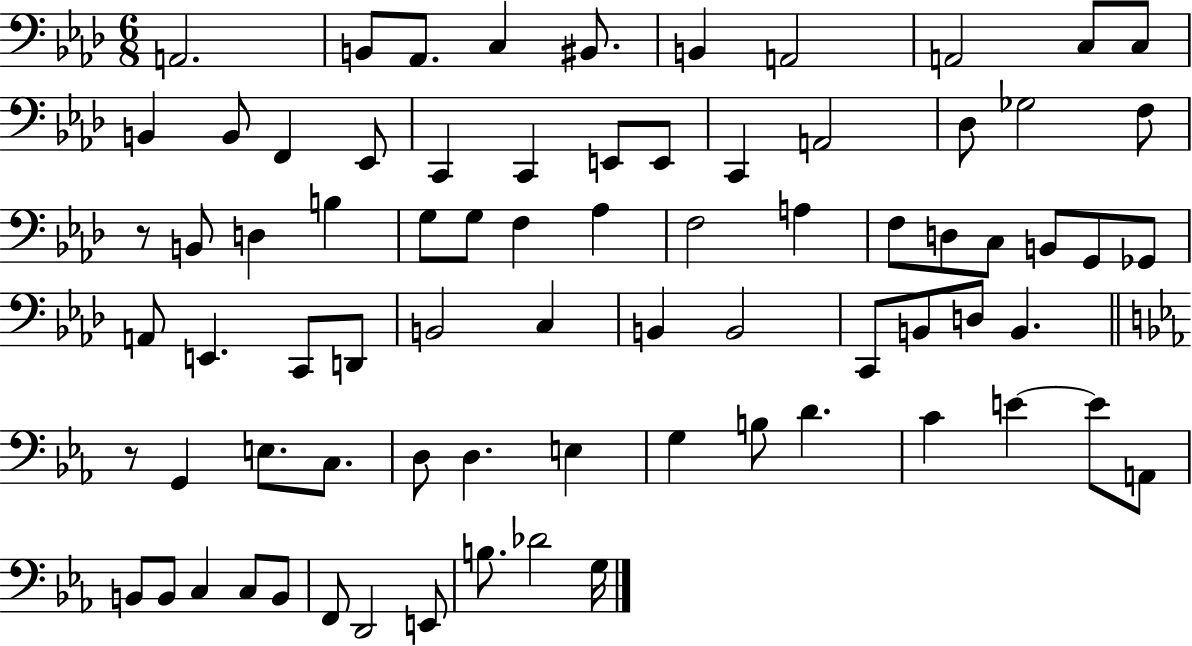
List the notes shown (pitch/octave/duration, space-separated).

A2/h. B2/e Ab2/e. C3/q B#2/e. B2/q A2/h A2/h C3/e C3/e B2/q B2/e F2/q Eb2/e C2/q C2/q E2/e E2/e C2/q A2/h Db3/e Gb3/h F3/e R/e B2/e D3/q B3/q G3/e G3/e F3/q Ab3/q F3/h A3/q F3/e D3/e C3/e B2/e G2/e Gb2/e A2/e E2/q. C2/e D2/e B2/h C3/q B2/q B2/h C2/e B2/e D3/e B2/q. R/e G2/q E3/e. C3/e. D3/e D3/q. E3/q G3/q B3/e D4/q. C4/q E4/q E4/e A2/e B2/e B2/e C3/q C3/e B2/e F2/e D2/h E2/e B3/e. Db4/h G3/s